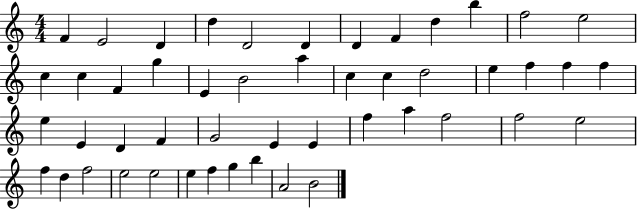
F4/q E4/h D4/q D5/q D4/h D4/q D4/q F4/q D5/q B5/q F5/h E5/h C5/q C5/q F4/q G5/q E4/q B4/h A5/q C5/q C5/q D5/h E5/q F5/q F5/q F5/q E5/q E4/q D4/q F4/q G4/h E4/q E4/q F5/q A5/q F5/h F5/h E5/h F5/q D5/q F5/h E5/h E5/h E5/q F5/q G5/q B5/q A4/h B4/h